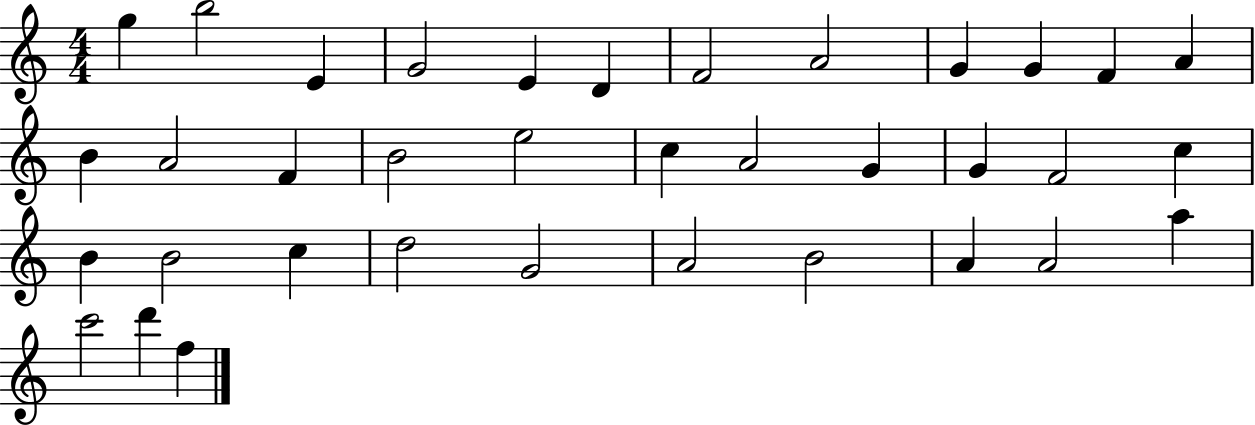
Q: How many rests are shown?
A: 0